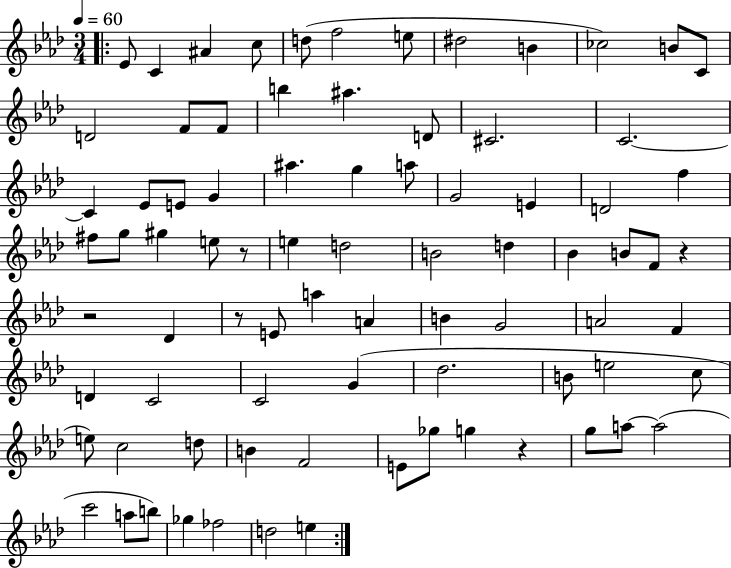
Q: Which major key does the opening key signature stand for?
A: Ab major